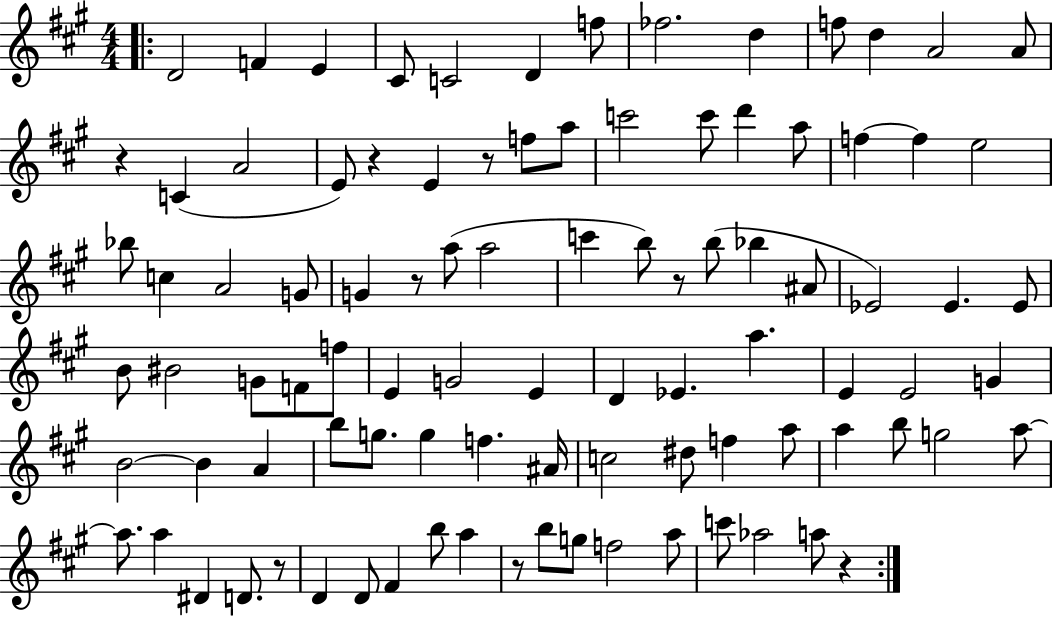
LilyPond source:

{
  \clef treble
  \numericTimeSignature
  \time 4/4
  \key a \major
  \repeat volta 2 { \bar ".|:" d'2 f'4 e'4 | cis'8 c'2 d'4 f''8 | fes''2. d''4 | f''8 d''4 a'2 a'8 | \break r4 c'4( a'2 | e'8) r4 e'4 r8 f''8 a''8 | c'''2 c'''8 d'''4 a''8 | f''4~ f''4 e''2 | \break bes''8 c''4 a'2 g'8 | g'4 r8 a''8( a''2 | c'''4 b''8) r8 b''8( bes''4 ais'8 | ees'2) ees'4. ees'8 | \break b'8 bis'2 g'8 f'8 f''8 | e'4 g'2 e'4 | d'4 ees'4. a''4. | e'4 e'2 g'4 | \break b'2~ b'4 a'4 | b''8 g''8. g''4 f''4. ais'16 | c''2 dis''8 f''4 a''8 | a''4 b''8 g''2 a''8~ | \break a''8. a''4 dis'4 d'8. r8 | d'4 d'8 fis'4 b''8 a''4 | r8 b''8 g''8 f''2 a''8 | c'''8 aes''2 a''8 r4 | \break }
}